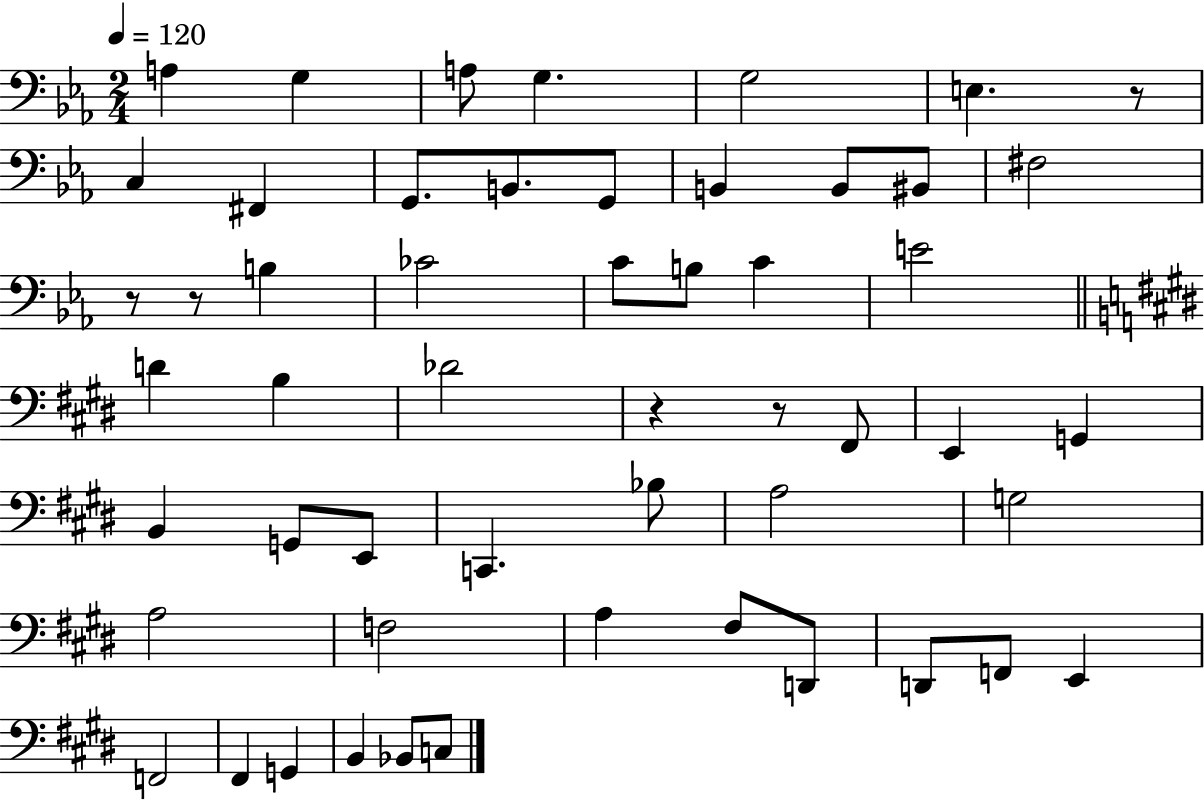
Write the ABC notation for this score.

X:1
T:
M:2/4
L:1/8
Q:1/4=120
K:Eb clef=bass
=A,2 G,2 | =A, G,3 | G,4 | =E,3 z |
C,2 ^F,,2 | G,,3/2 =B,,3/2 G,, | =B,,2 =B,, ^B,, | ^F,4 |
z z =B,2 | _C4 | C =B, C2 | =E4 ||
K:E clef=bass
=D2 B,2 | _D4 | z2 z F,, | E,,2 =G,,2 |
B,,2 =G,, E,, | =C,,3 _B, | A,4 | =G,4 |
A,4 | =F,4 | A,2 F, =D,, | =D,, =F,, E,,2 |
=F,,4 | F,,2 =G,,2 | B,,2 _B,, =C, |]